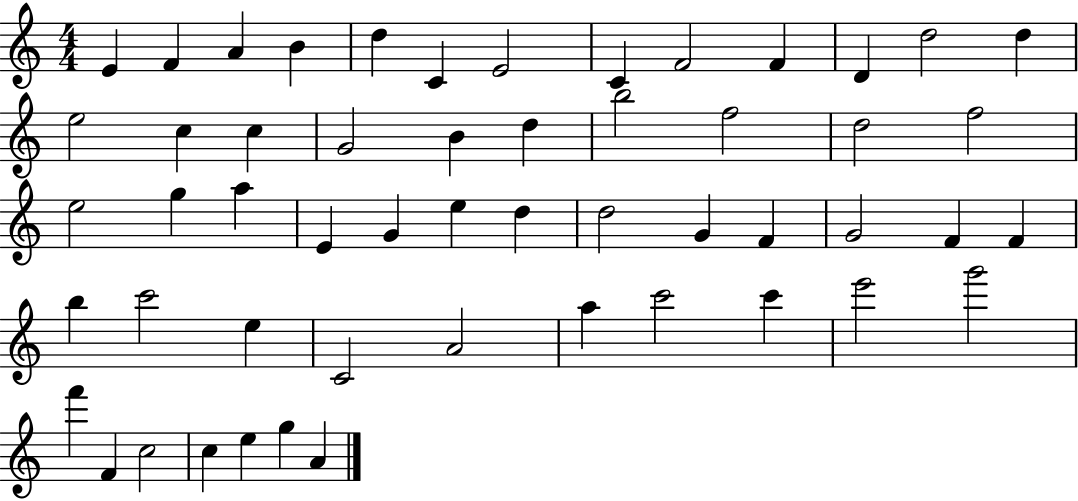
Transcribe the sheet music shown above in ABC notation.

X:1
T:
M:4/4
L:1/8
K:C
E2 F2 A2 B2 | d2 C2 E4 | C2 F4 F2 | D2 d4 d2 |
e4 c2 c2 | G4 B2 d2 | b4 f4 | d4 f4 |
e4 g2 a2 | E2 G2 e2 d2 | d4 G2 F2 | G4 F2 F2 |
b2 c'4 e2 | C4 A4 | a2 c'4 c'2 | e'4 g'4 |
f'2 F2 c4 | c2 e2 g2 A2 |]